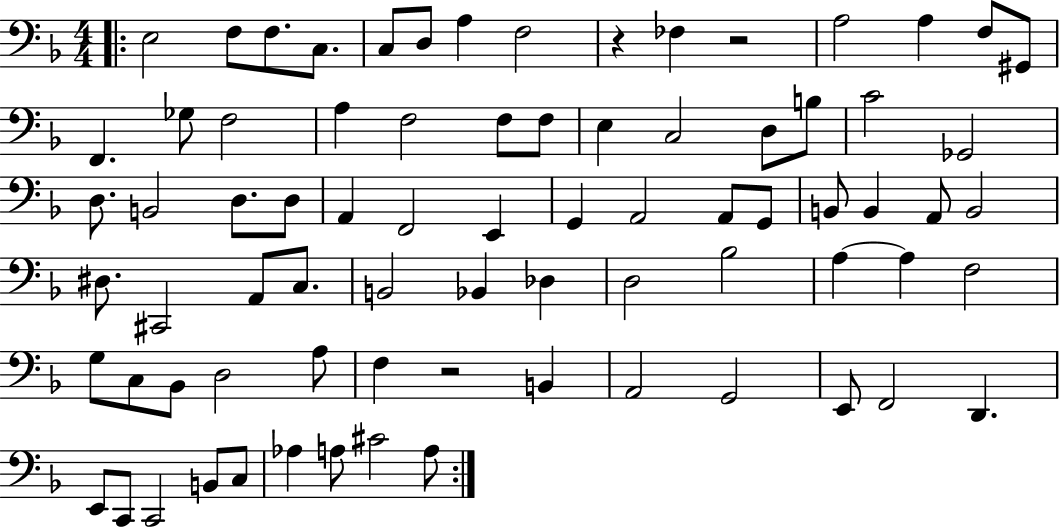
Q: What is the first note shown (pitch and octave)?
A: E3